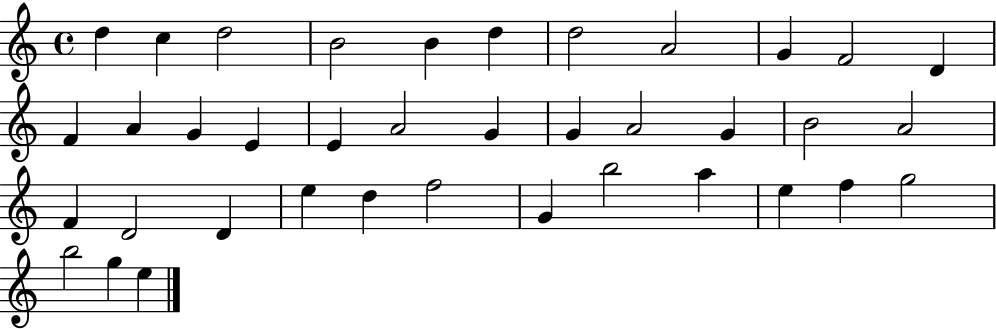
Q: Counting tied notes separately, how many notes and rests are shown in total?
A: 38